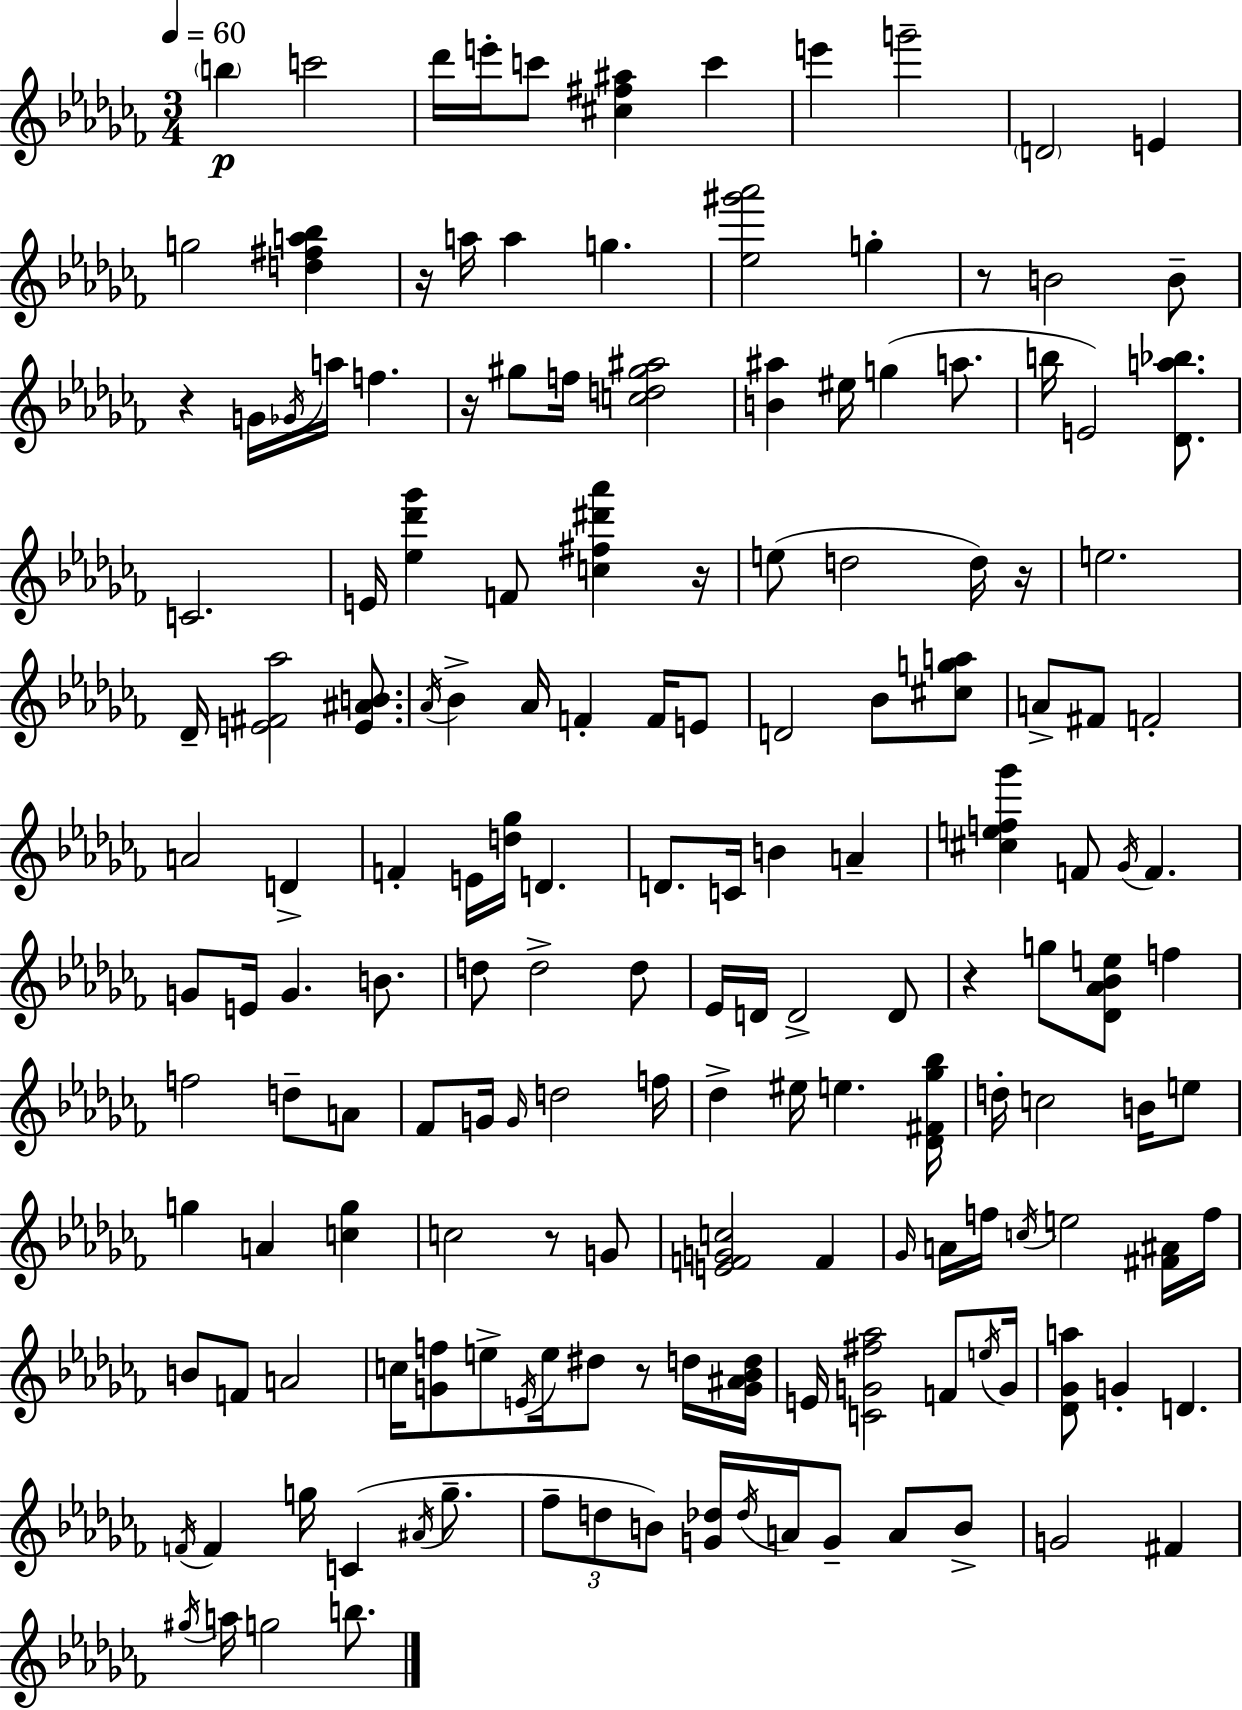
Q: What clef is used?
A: treble